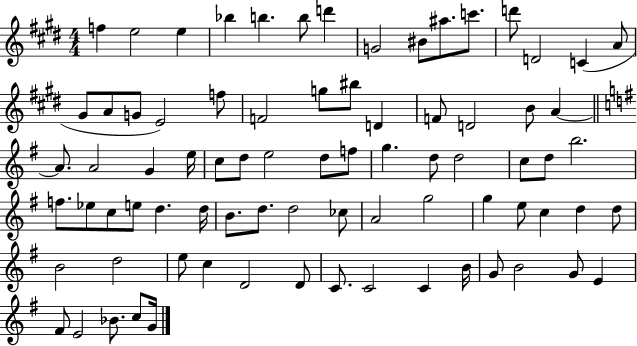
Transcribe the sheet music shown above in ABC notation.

X:1
T:
M:4/4
L:1/8
K:E
=f2 e4 e2 | _b2 =b3 =b =d'2 | =G4 ^B ^a3/2 =c'3/2 | =d' =D4 (=C2 A |
G A =G E4) =f | =F4 =g ^b =D2 | =F =D4 B A2- ||
K:Em
A3/2 A4 G2 e/2 | c d e4 d =f | g3 d d4 | c d b6 |
=f3/2 _e c =e d3 d/2 | B3/2 d3/2 d4 _c | A4 g4 | g2 e c2 d2 d |
B4 d4 | e c2 D4 D | C3/2 C4 C2 B/2 | G B4 G E2 |
F E4 _B3/2 c G/2 |]